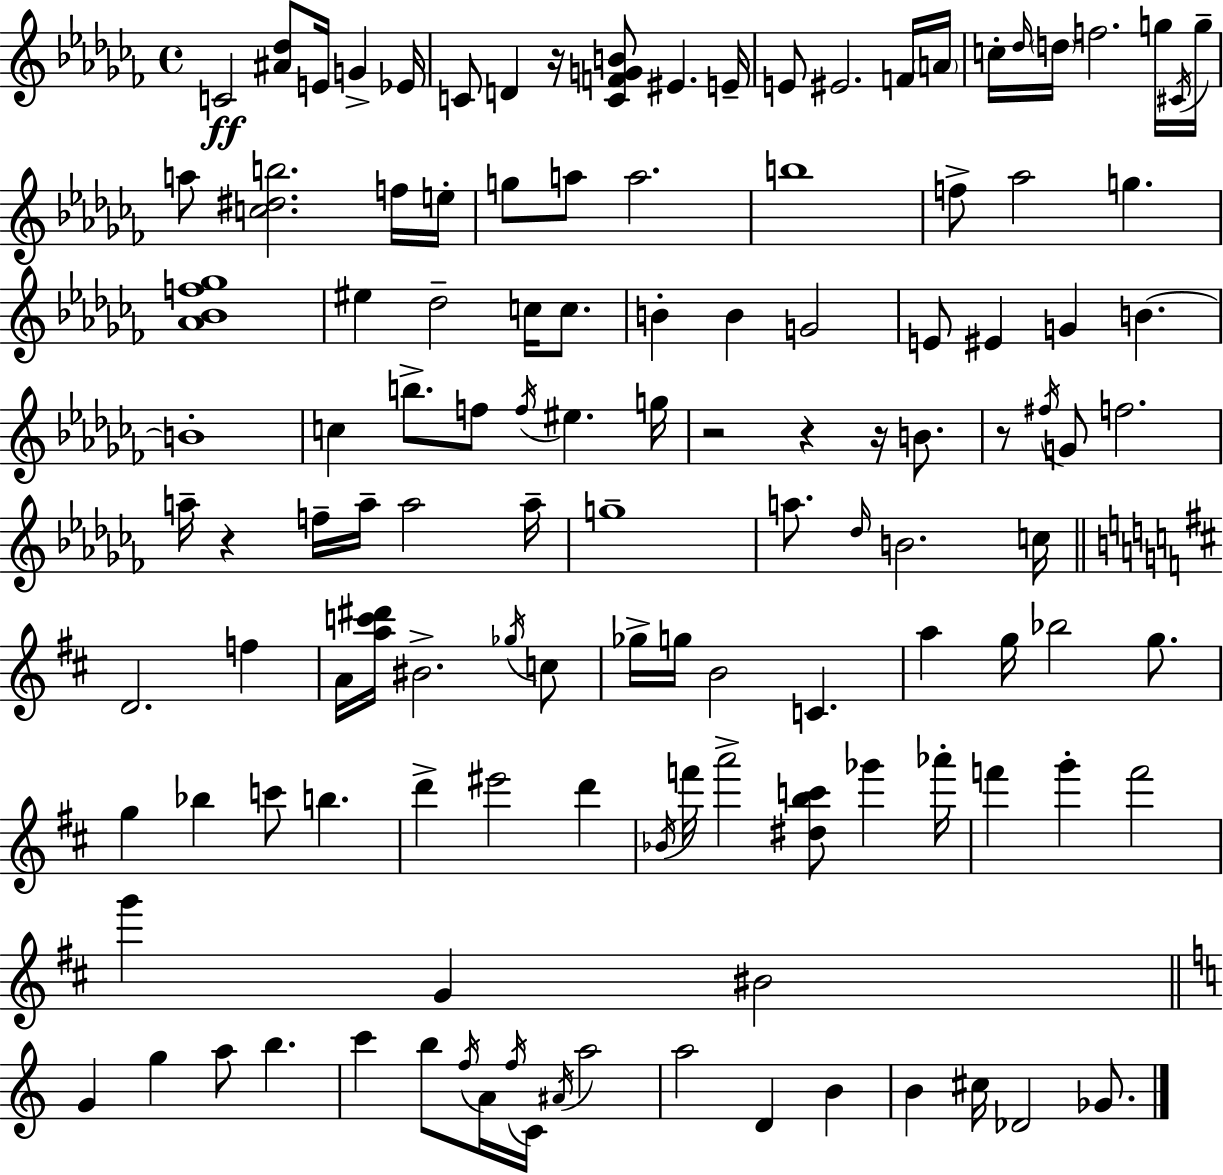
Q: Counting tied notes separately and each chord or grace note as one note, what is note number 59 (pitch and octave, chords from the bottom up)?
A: A5